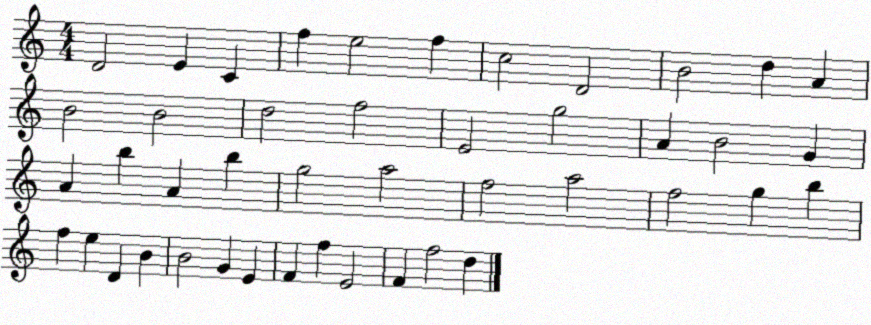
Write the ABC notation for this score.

X:1
T:
M:4/4
L:1/8
K:C
D4 E2 C2 | f2 e4 f2 | c4 D4 | B4 d2 A2 |
B4 B4 | d4 f4 | E4 g4 | A2 B4 G2 |
A2 b2 A2 b2 | g4 a4 | f4 a4 | f4 g2 b2 |
f2 e2 D2 B2 | B4 G2 E2 | F2 f2 E4 | F2 f4 d2 |]